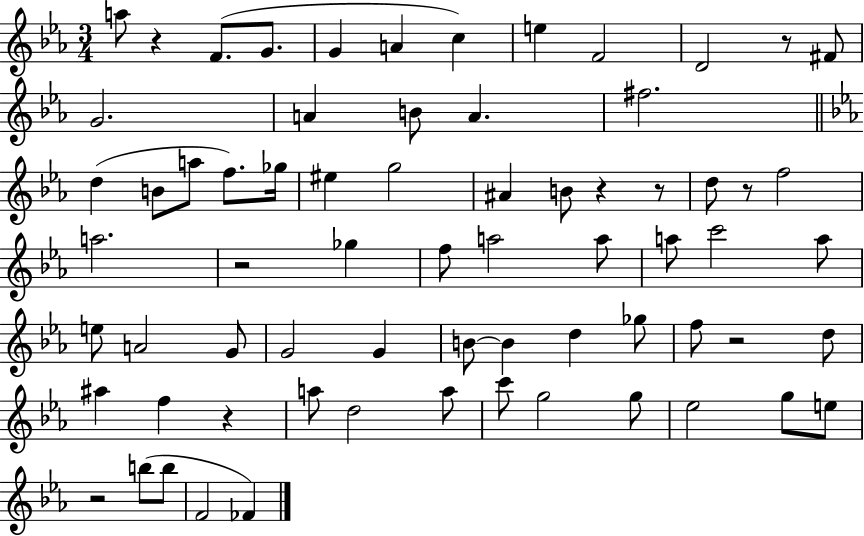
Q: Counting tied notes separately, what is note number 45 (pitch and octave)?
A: D5